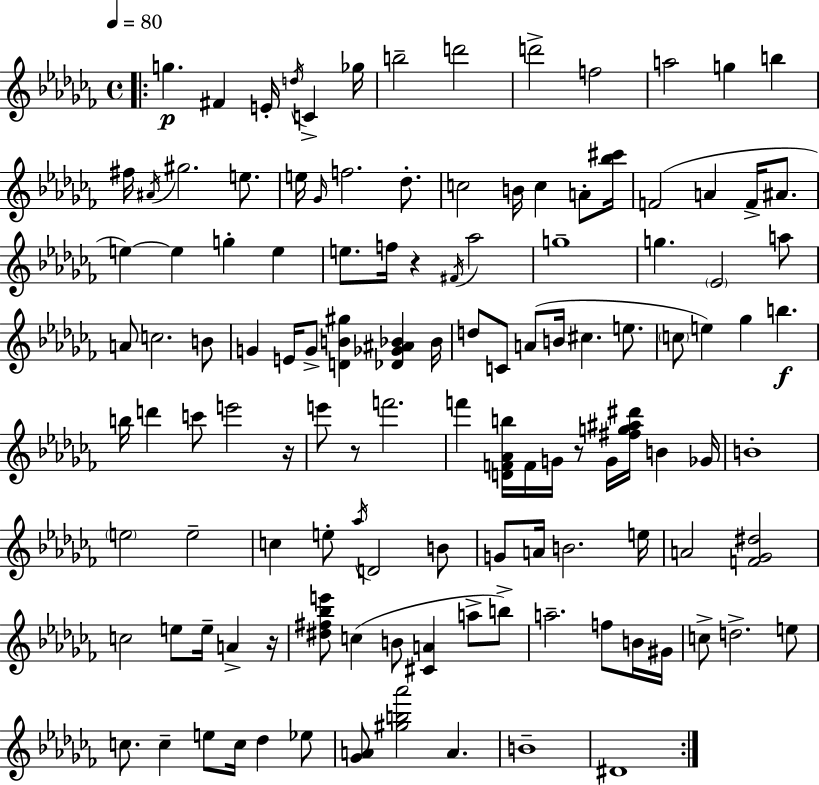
{
  \clef treble
  \time 4/4
  \defaultTimeSignature
  \key aes \minor
  \tempo 4 = 80
  \repeat volta 2 { \bar ".|:" g''4.\p fis'4 e'16-. \acciaccatura { d''16 } c'4-> ges''16 | b''2-- d'''2 | d'''2-> f''2 | a''2 g''4 b''4 | \break fis''16 \acciaccatura { ais'16 } gis''2. e''8. | e''16 \grace { ges'16 } f''2. des''8.-. | c''2 b'16 c''4 a'8-. <bes'' cis'''>16 | f'2( a'4 f'16-> ais'8. | \break e''4~) e''4 g''4-. e''4 | e''8. f''16 r4 \acciaccatura { fis'16 } aes''2 | g''1-- | g''4. \parenthesize ees'2 a''8 | \break a'8 c''2. b'8 | g'4 e'16 g'8-> <d' b' gis''>4 <des' ges' ais' bes'>4 bes'16 | d''8 c'8 a'8( b'16 cis''4. e''8. | \parenthesize c''8 e''4) ges''4 b''4.\f | \break b''16 d'''4 c'''8 e'''2 r16 | e'''8 r8 f'''2. | f'''4 <d' f' aes' b''>16 f'16 g'16 r8 g'16 <fis'' g'' ais'' dis'''>16 b'4 ges'16 | b'1-. | \break \parenthesize e''2 e''2-- | c''4 e''8-. \acciaccatura { aes''16 } d'2 b'8 | g'8 a'16 b'2. e''16 | a'2 <f' ges' dis''>2 | \break c''2 e''8 e''16-- a'4-> r16 | <dis'' fis'' bes'' e'''>8 c''4( b'8 <cis' a'>4 a''8-> b''8->) | a''2.-- f''8 b'16 gis'16 | c''8-> d''2.-> e''8 | \break c''8. c''4-- e''8 c''16 des''4 ees''8 | <ges' a'>8 <gis'' b'' aes'''>2 a'4. | b'1-- | dis'1 | \break }
}